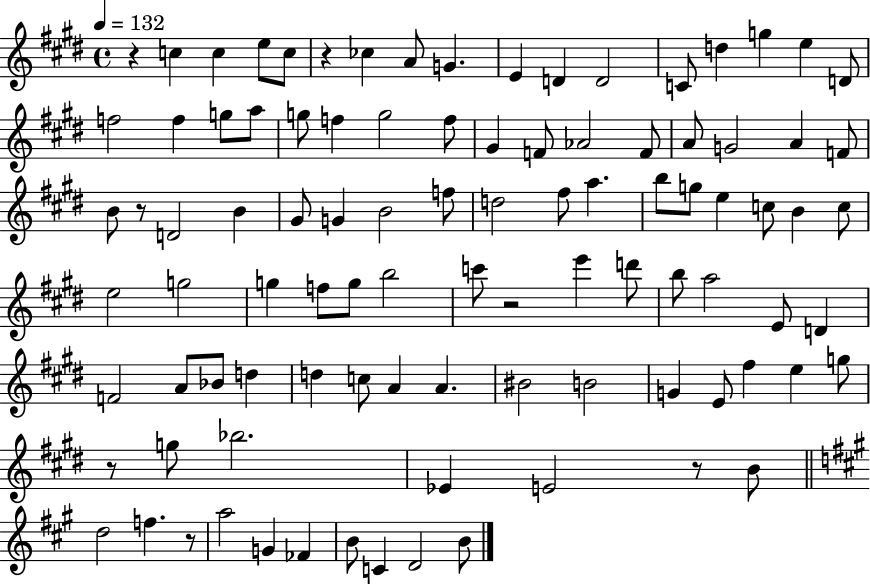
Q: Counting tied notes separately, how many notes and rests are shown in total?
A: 96